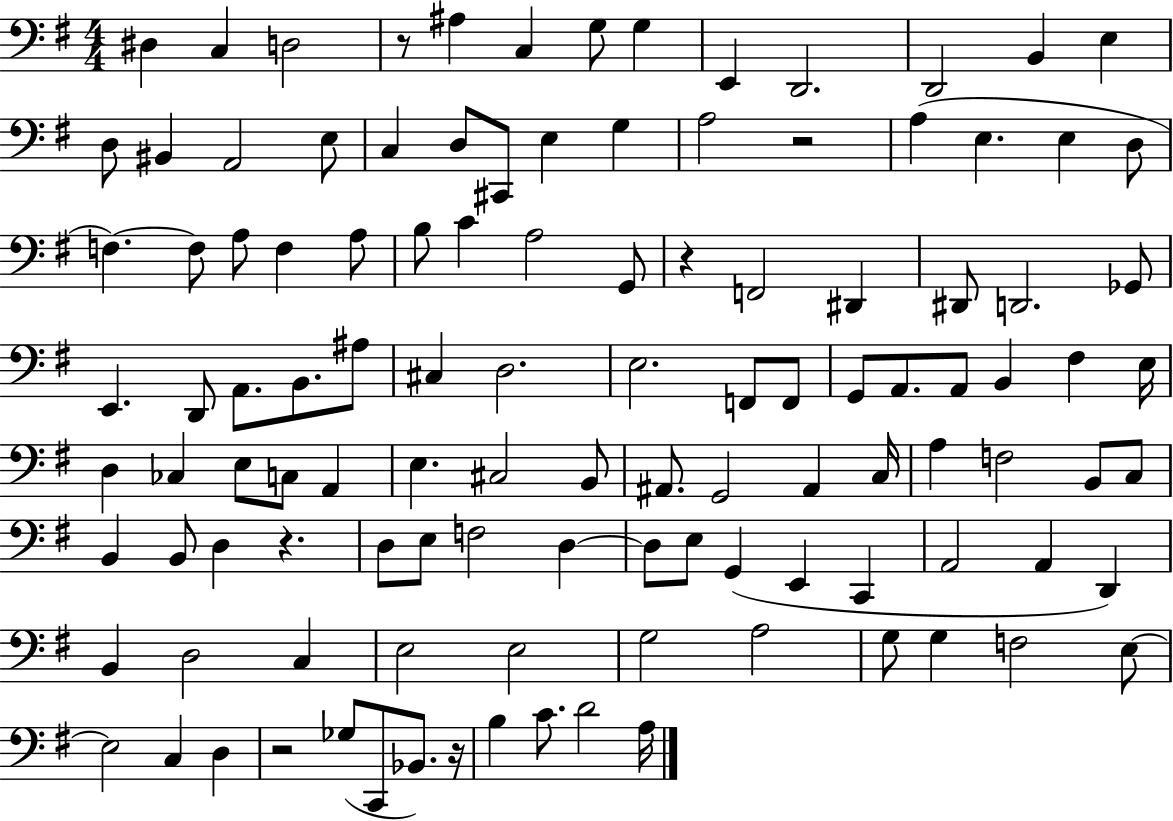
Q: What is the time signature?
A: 4/4